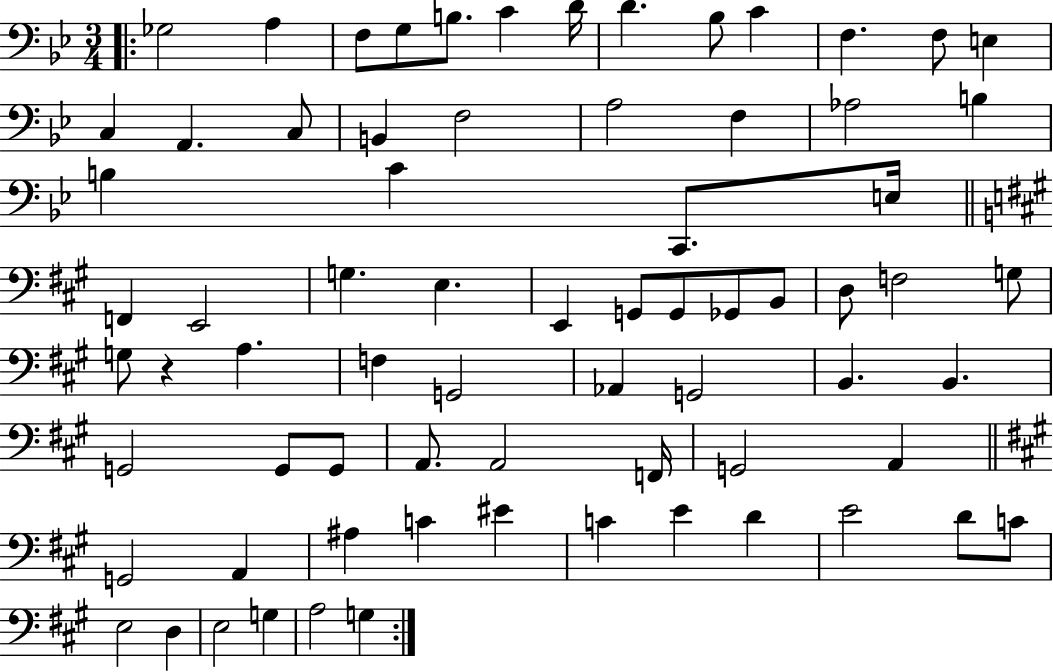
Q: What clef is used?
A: bass